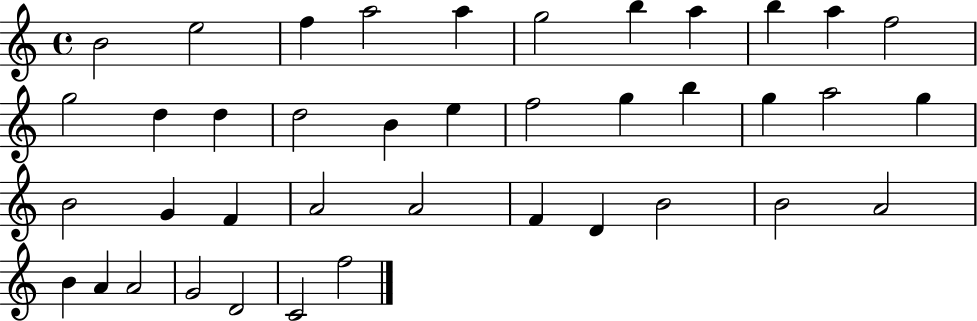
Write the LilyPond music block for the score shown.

{
  \clef treble
  \time 4/4
  \defaultTimeSignature
  \key c \major
  b'2 e''2 | f''4 a''2 a''4 | g''2 b''4 a''4 | b''4 a''4 f''2 | \break g''2 d''4 d''4 | d''2 b'4 e''4 | f''2 g''4 b''4 | g''4 a''2 g''4 | \break b'2 g'4 f'4 | a'2 a'2 | f'4 d'4 b'2 | b'2 a'2 | \break b'4 a'4 a'2 | g'2 d'2 | c'2 f''2 | \bar "|."
}